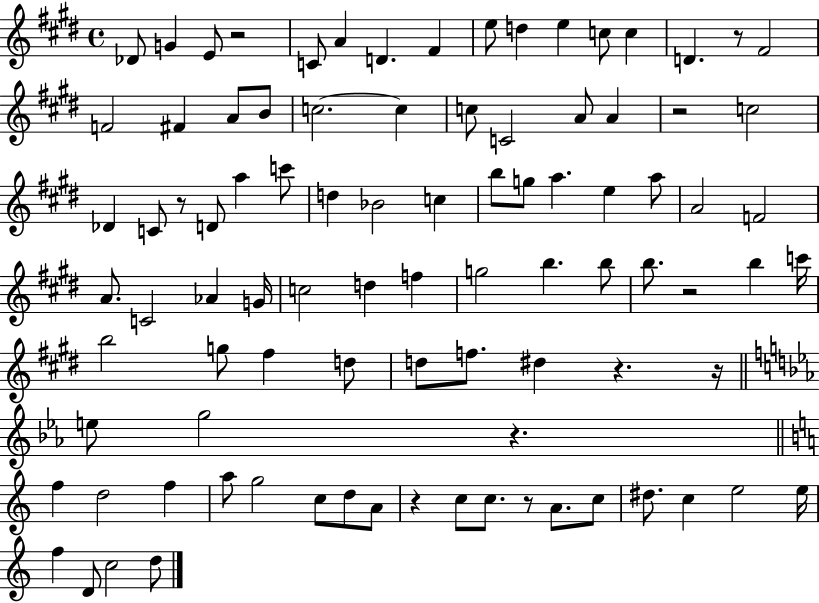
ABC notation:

X:1
T:
M:C
L:1/8
K:E
_D =G2 E z4 | =C A2 =D3 F2 | e =d2 e2 =c =c2 | =D3 z F4 |
=F4 ^F2 A B | =c6- =c2 | =c =C4 A A2 | z4 =c4 |
_D2 =C z =D a2 =c' | =d2 _B4 =c2 | b =g a3 e2 a | A4 =F4 |
A3/2 =C4 _A2 =G/2 | =c4 =d2 =f2 | =g4 b3 b | b3/2 z4 b2 =c'/2 |
b4 =g f2 =d | =d =f3/2 ^d2 z3 z/2 ||
K:Eb
=e g4 z3 ||
K:Am
f2 d4 f2 | a g4 c d A | z2 c c3/2 z A3/2 c | ^d3/2 c2 e4 e/2 |
f2 D c4 d |]